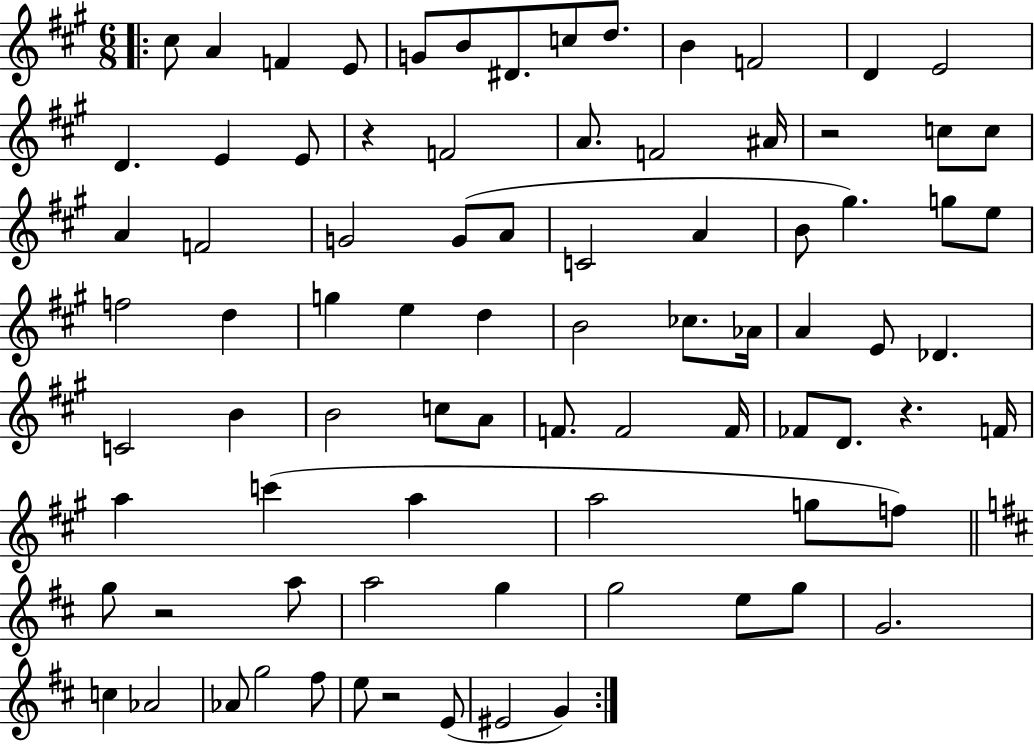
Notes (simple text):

C#5/e A4/q F4/q E4/e G4/e B4/e D#4/e. C5/e D5/e. B4/q F4/h D4/q E4/h D4/q. E4/q E4/e R/q F4/h A4/e. F4/h A#4/s R/h C5/e C5/e A4/q F4/h G4/h G4/e A4/e C4/h A4/q B4/e G#5/q. G5/e E5/e F5/h D5/q G5/q E5/q D5/q B4/h Cb5/e. Ab4/s A4/q E4/e Db4/q. C4/h B4/q B4/h C5/e A4/e F4/e. F4/h F4/s Fb4/e D4/e. R/q. F4/s A5/q C6/q A5/q A5/h G5/e F5/e G5/e R/h A5/e A5/h G5/q G5/h E5/e G5/e G4/h. C5/q Ab4/h Ab4/e G5/h F#5/e E5/e R/h E4/e E#4/h G4/q